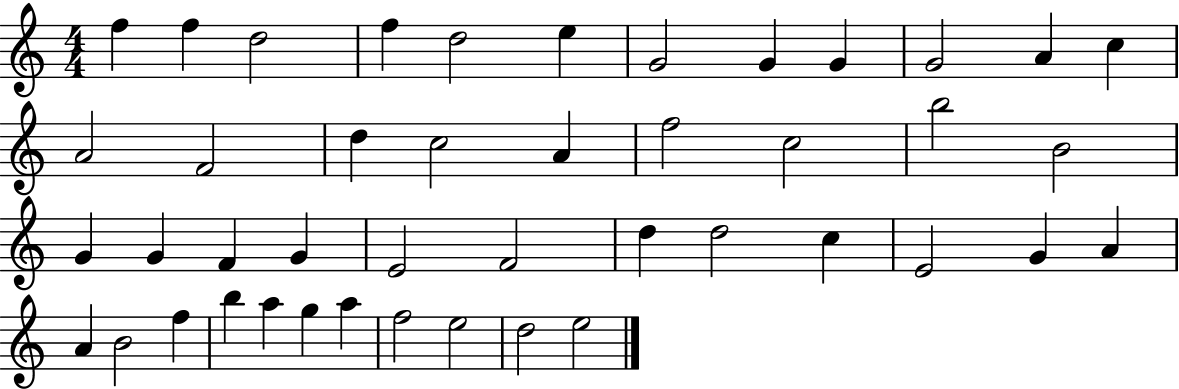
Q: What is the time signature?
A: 4/4